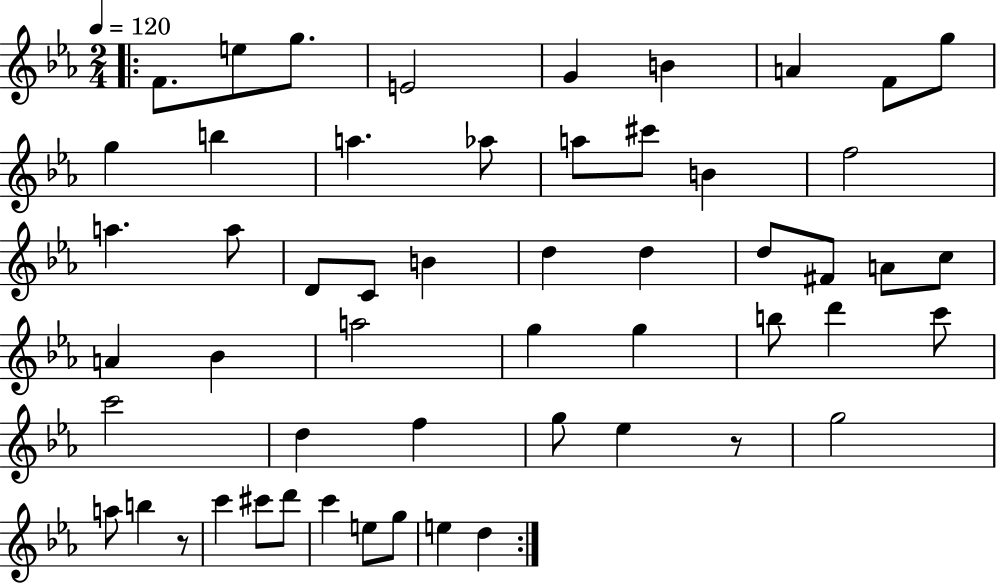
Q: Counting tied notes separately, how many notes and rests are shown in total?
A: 54